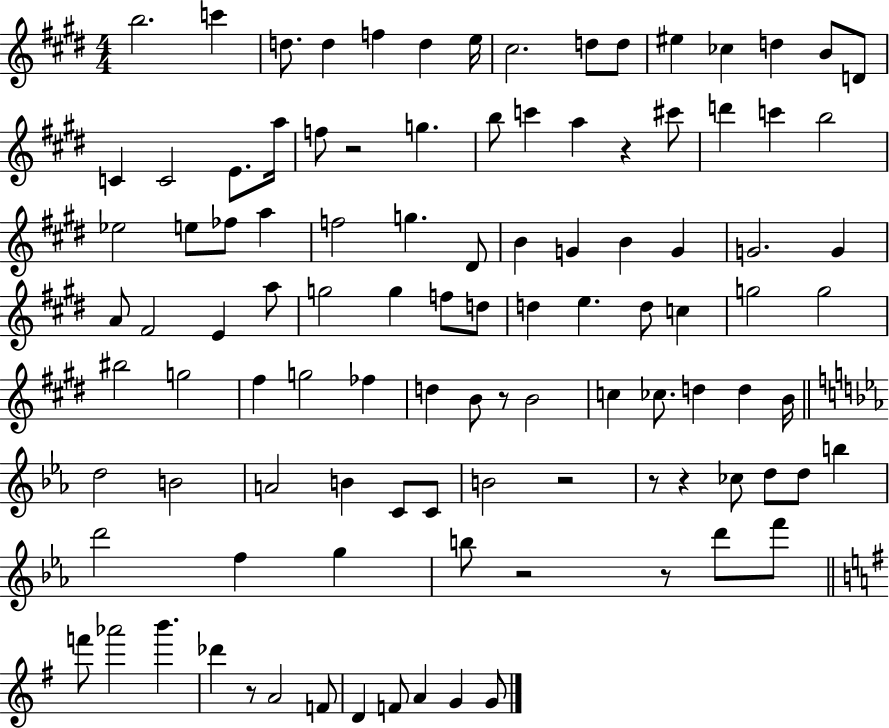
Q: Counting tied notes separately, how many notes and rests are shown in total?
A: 105